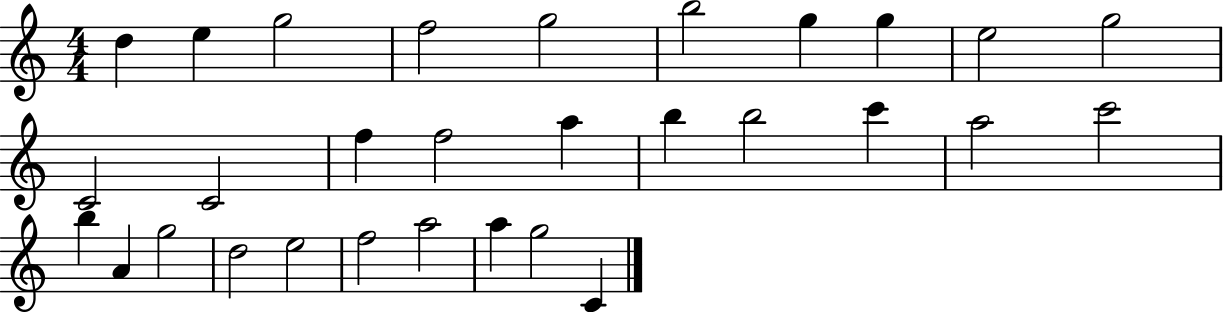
D5/q E5/q G5/h F5/h G5/h B5/h G5/q G5/q E5/h G5/h C4/h C4/h F5/q F5/h A5/q B5/q B5/h C6/q A5/h C6/h B5/q A4/q G5/h D5/h E5/h F5/h A5/h A5/q G5/h C4/q